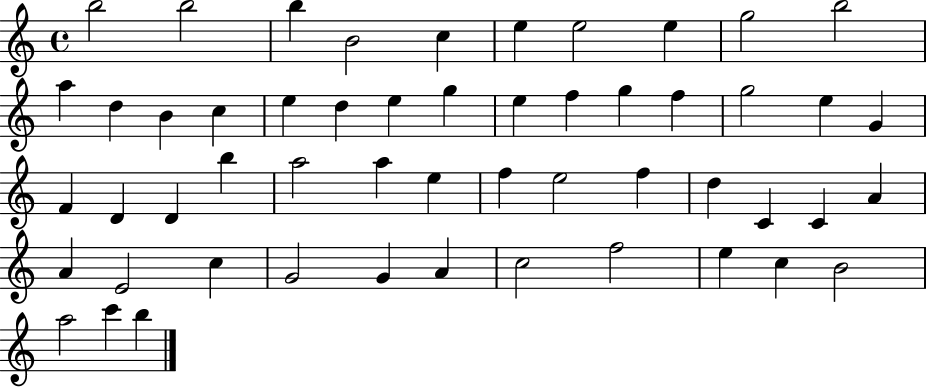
B5/h B5/h B5/q B4/h C5/q E5/q E5/h E5/q G5/h B5/h A5/q D5/q B4/q C5/q E5/q D5/q E5/q G5/q E5/q F5/q G5/q F5/q G5/h E5/q G4/q F4/q D4/q D4/q B5/q A5/h A5/q E5/q F5/q E5/h F5/q D5/q C4/q C4/q A4/q A4/q E4/h C5/q G4/h G4/q A4/q C5/h F5/h E5/q C5/q B4/h A5/h C6/q B5/q